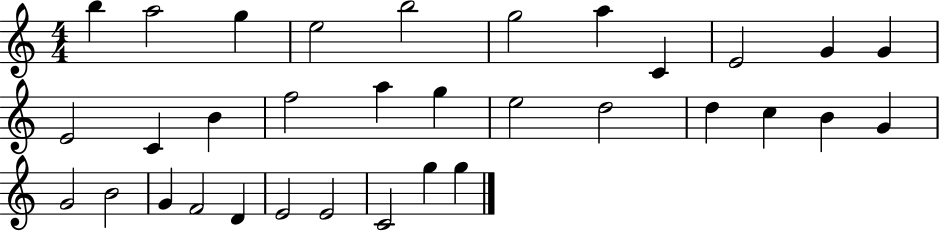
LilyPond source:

{
  \clef treble
  \numericTimeSignature
  \time 4/4
  \key c \major
  b''4 a''2 g''4 | e''2 b''2 | g''2 a''4 c'4 | e'2 g'4 g'4 | \break e'2 c'4 b'4 | f''2 a''4 g''4 | e''2 d''2 | d''4 c''4 b'4 g'4 | \break g'2 b'2 | g'4 f'2 d'4 | e'2 e'2 | c'2 g''4 g''4 | \break \bar "|."
}